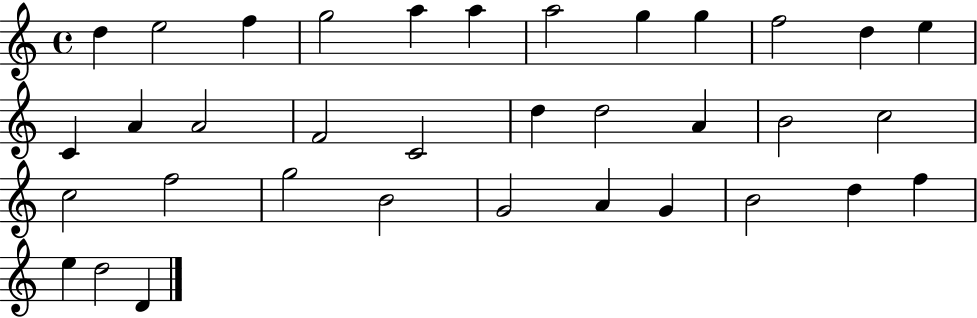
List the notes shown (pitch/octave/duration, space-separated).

D5/q E5/h F5/q G5/h A5/q A5/q A5/h G5/q G5/q F5/h D5/q E5/q C4/q A4/q A4/h F4/h C4/h D5/q D5/h A4/q B4/h C5/h C5/h F5/h G5/h B4/h G4/h A4/q G4/q B4/h D5/q F5/q E5/q D5/h D4/q